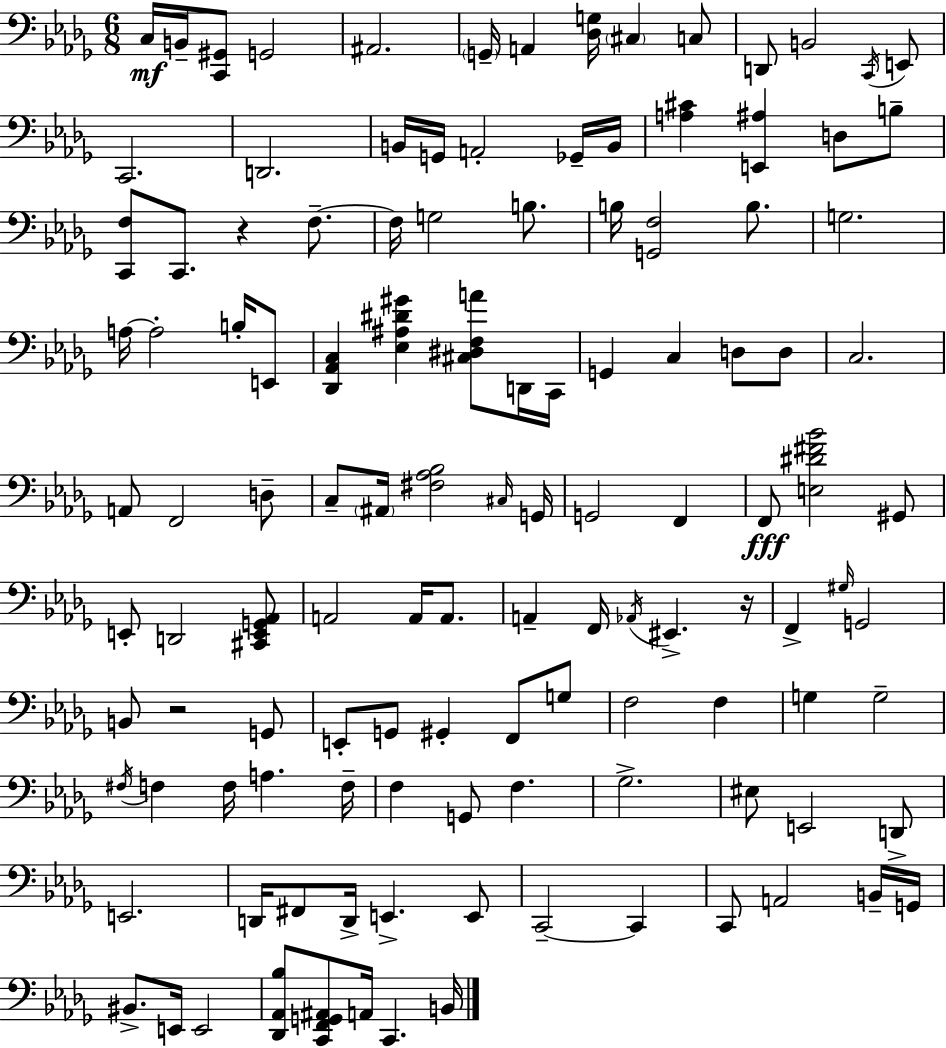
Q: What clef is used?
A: bass